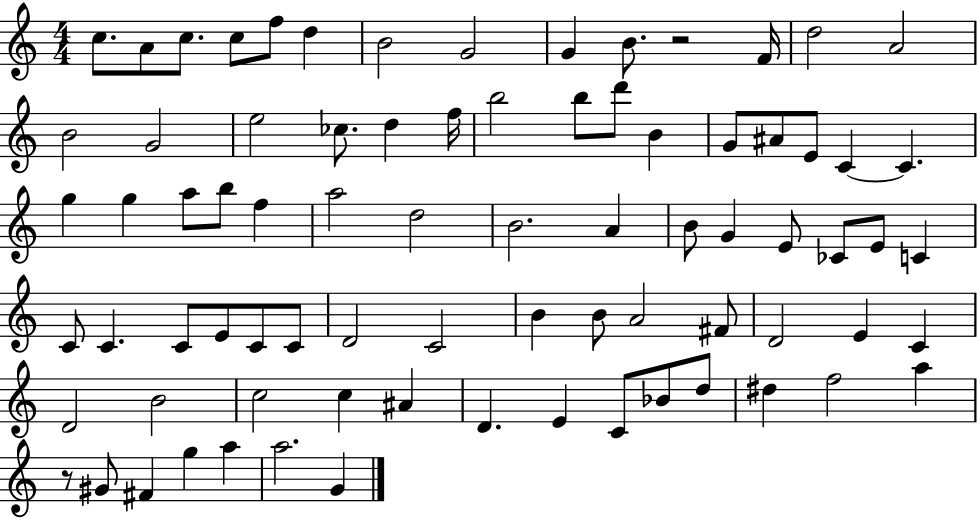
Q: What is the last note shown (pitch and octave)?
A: G4